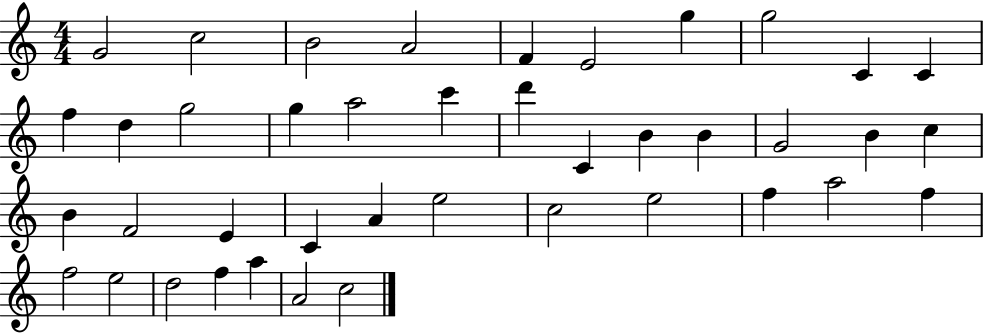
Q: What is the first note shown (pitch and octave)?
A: G4